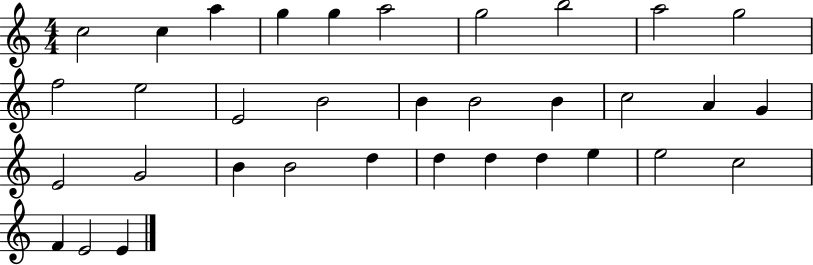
X:1
T:
M:4/4
L:1/8
K:C
c4 c2 a2 | g2 g2 a4 | g4 b4 | a4 g4 |
f4 e4 | E4 B4 | B2 B4 B2 | c4 A2 G2 |
E4 G4 | B2 B4 d2 | d2 d2 d2 e2 | e4 c4 |
F2 E4 E2 |]